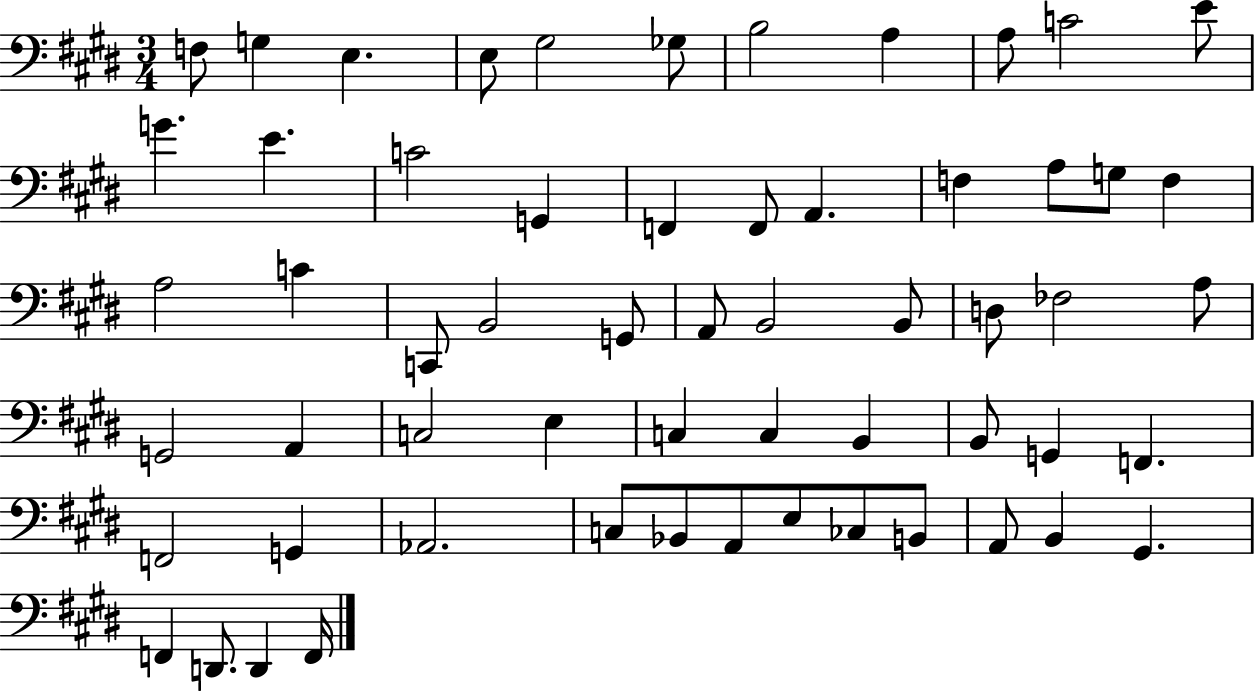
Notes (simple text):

F3/e G3/q E3/q. E3/e G#3/h Gb3/e B3/h A3/q A3/e C4/h E4/e G4/q. E4/q. C4/h G2/q F2/q F2/e A2/q. F3/q A3/e G3/e F3/q A3/h C4/q C2/e B2/h G2/e A2/e B2/h B2/e D3/e Fb3/h A3/e G2/h A2/q C3/h E3/q C3/q C3/q B2/q B2/e G2/q F2/q. F2/h G2/q Ab2/h. C3/e Bb2/e A2/e E3/e Cb3/e B2/e A2/e B2/q G#2/q. F2/q D2/e. D2/q F2/s